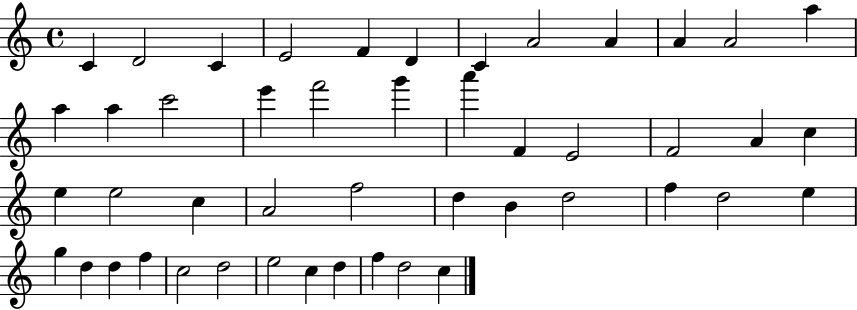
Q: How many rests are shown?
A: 0